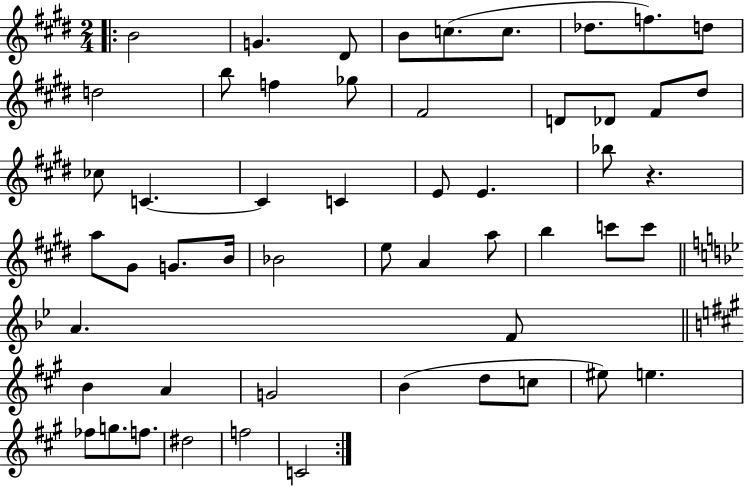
B4/h G4/q. D#4/e B4/e C5/e. C5/e. Db5/e. F5/e. D5/e D5/h B5/e F5/q Gb5/e F#4/h D4/e Db4/e F#4/e D#5/e Cb5/e C4/q. C4/q C4/q E4/e E4/q. Bb5/e R/q. A5/e G#4/e G4/e. B4/s Bb4/h E5/e A4/q A5/e B5/q C6/e C6/e A4/q. F4/e B4/q A4/q G4/h B4/q D5/e C5/e E#5/e E5/q. Fb5/e G5/e. F5/e. D#5/h F5/h C4/h